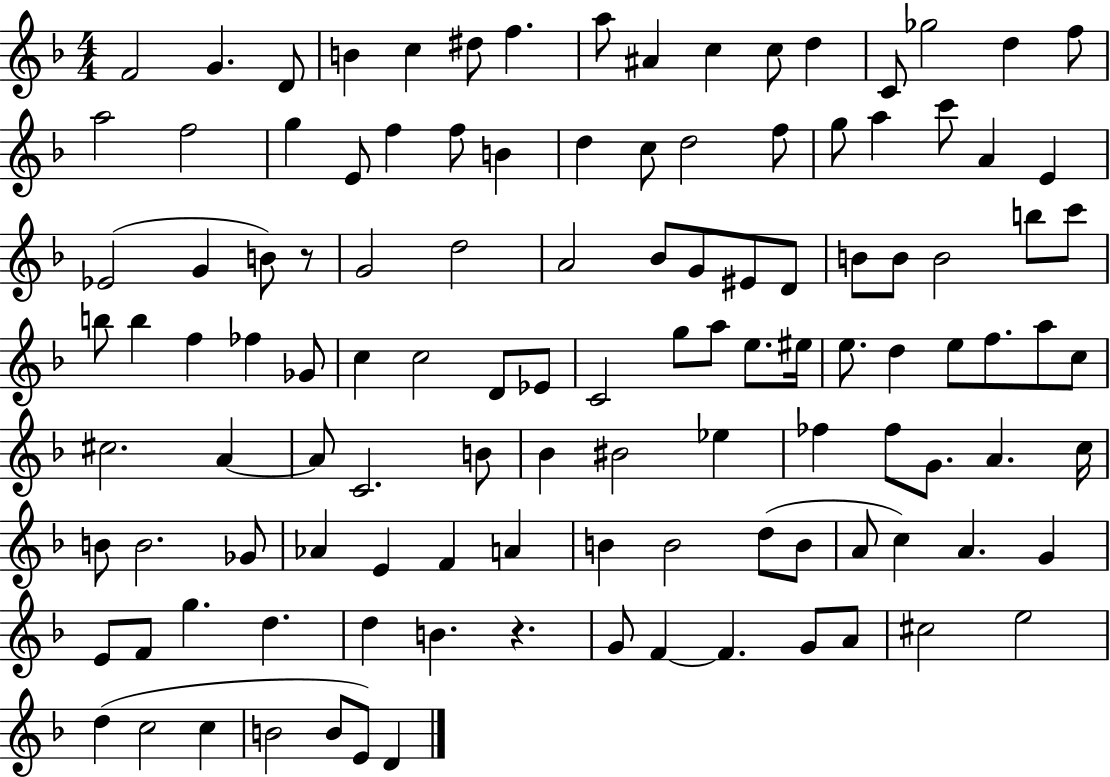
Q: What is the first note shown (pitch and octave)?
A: F4